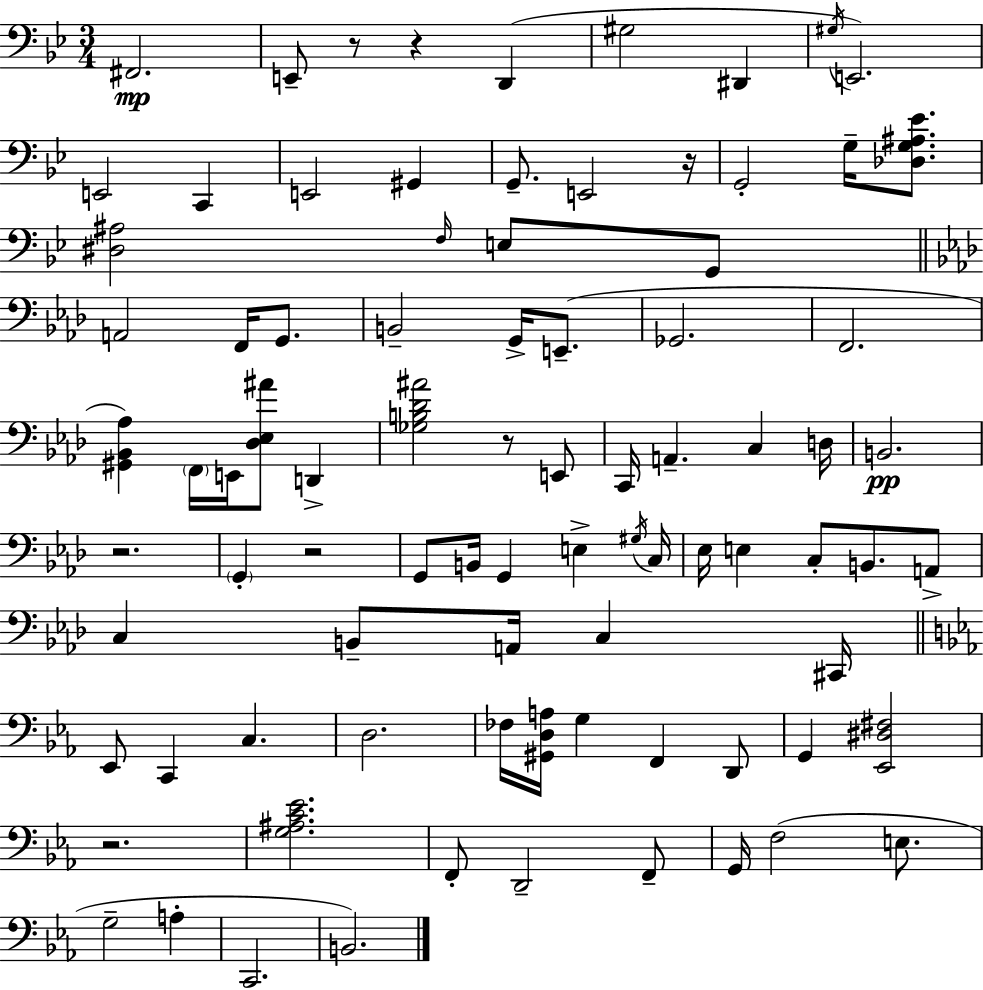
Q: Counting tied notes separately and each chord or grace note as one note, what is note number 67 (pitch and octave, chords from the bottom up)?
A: G2